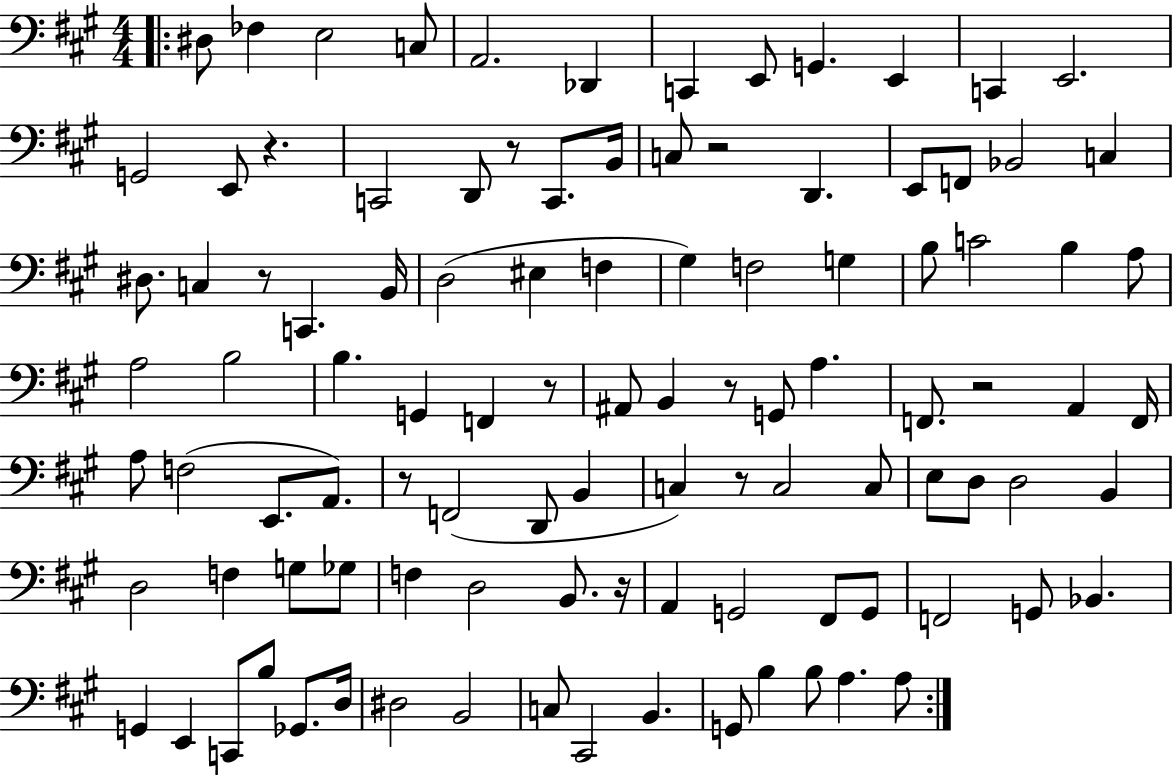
D#3/e Fb3/q E3/h C3/e A2/h. Db2/q C2/q E2/e G2/q. E2/q C2/q E2/h. G2/h E2/e R/q. C2/h D2/e R/e C2/e. B2/s C3/e R/h D2/q. E2/e F2/e Bb2/h C3/q D#3/e. C3/q R/e C2/q. B2/s D3/h E#3/q F3/q G#3/q F3/h G3/q B3/e C4/h B3/q A3/e A3/h B3/h B3/q. G2/q F2/q R/e A#2/e B2/q R/e G2/e A3/q. F2/e. R/h A2/q F2/s A3/e F3/h E2/e. A2/e. R/e F2/h D2/e B2/q C3/q R/e C3/h C3/e E3/e D3/e D3/h B2/q D3/h F3/q G3/e Gb3/e F3/q D3/h B2/e. R/s A2/q G2/h F#2/e G2/e F2/h G2/e Bb2/q. G2/q E2/q C2/e B3/e Gb2/e. D3/s D#3/h B2/h C3/e C#2/h B2/q. G2/e B3/q B3/e A3/q. A3/e